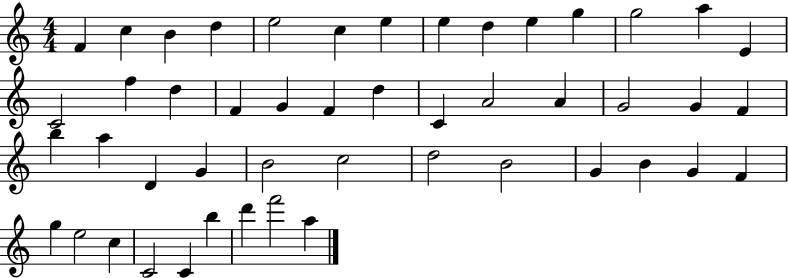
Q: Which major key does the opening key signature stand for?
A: C major